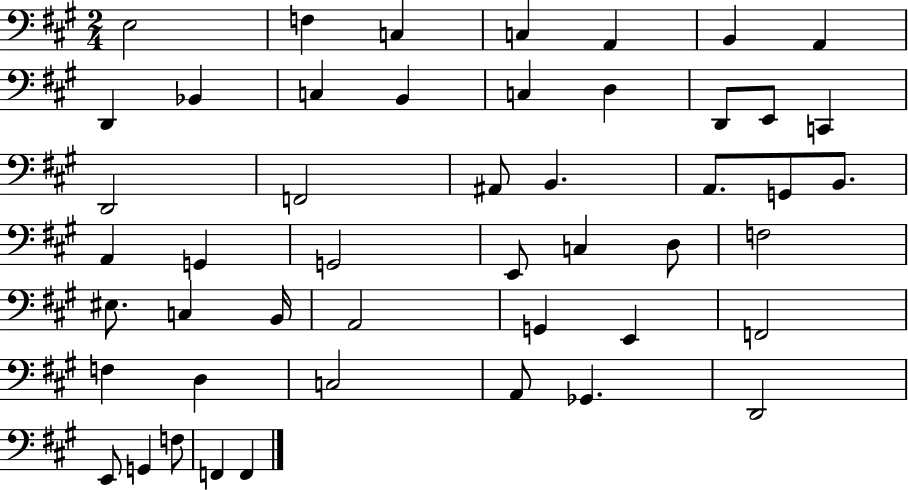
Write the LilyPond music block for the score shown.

{
  \clef bass
  \numericTimeSignature
  \time 2/4
  \key a \major
  e2 | f4 c4 | c4 a,4 | b,4 a,4 | \break d,4 bes,4 | c4 b,4 | c4 d4 | d,8 e,8 c,4 | \break d,2 | f,2 | ais,8 b,4. | a,8. g,8 b,8. | \break a,4 g,4 | g,2 | e,8 c4 d8 | f2 | \break eis8. c4 b,16 | a,2 | g,4 e,4 | f,2 | \break f4 d4 | c2 | a,8 ges,4. | d,2 | \break e,8 g,4 f8 | f,4 f,4 | \bar "|."
}